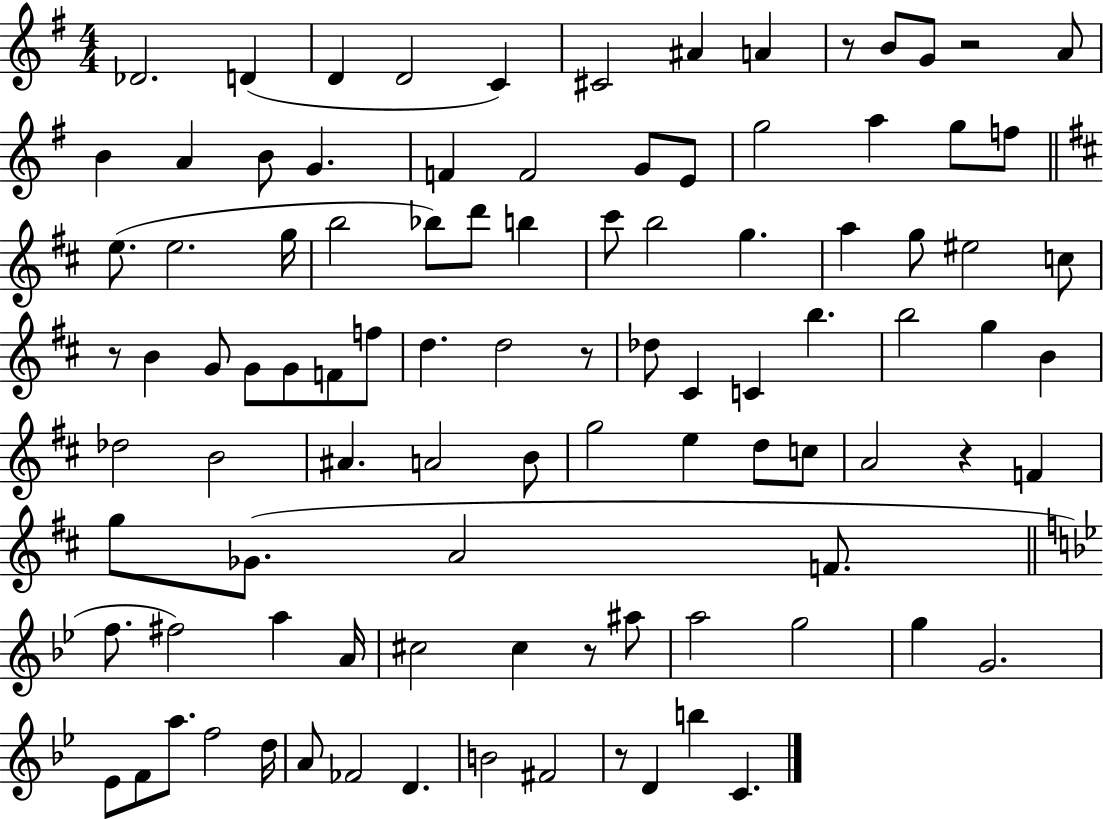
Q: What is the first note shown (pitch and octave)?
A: Db4